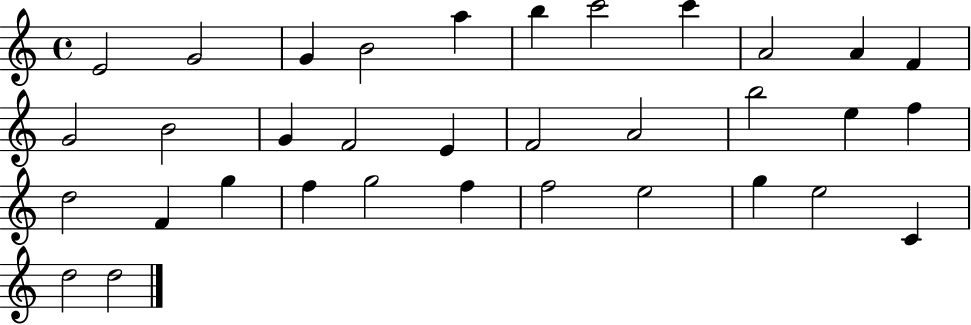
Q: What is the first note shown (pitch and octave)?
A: E4